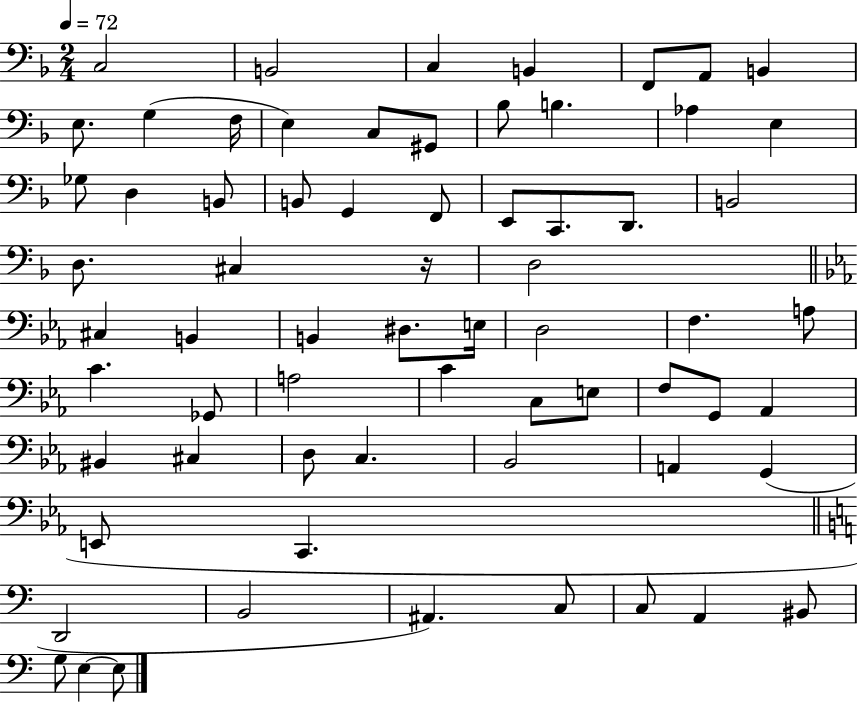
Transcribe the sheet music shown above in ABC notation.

X:1
T:
M:2/4
L:1/8
Q:1/4=72
K:F clef=bass
C,4 | =B,,4 | C,2 =B,,2 | F,, A,, =B,,2 |
E,3/2 (G,2 F,/2 | E,2) C, ^G,, | B, =B,3 | _A,2 E,2 |
_G, D,2 =B,, | =B,, G,,2 F,, | E,, C,,3/2 D,,3/2 | =B,,4 |
D,3/2 ^C,2 z/2 | D,4 ||
K:Eb clef=bass
^C,2 =B,,2 | =B,,2 ^D,3/2 =E,/2 | D,4 | F,3 =A, |
C3 _G,, | =A,4 | C2 C, =E, | F, G,, A,,2 |
^B,,2 ^C,2 | D, C,3 | B,,4 | =A,,2 (G,,2 |
=E,, C,,3 ||
K:C clef=bass
D,,4 | B,,4 | ^A,,3) C, | C, A,,2 ^B,, |
G, E,2- E, |]